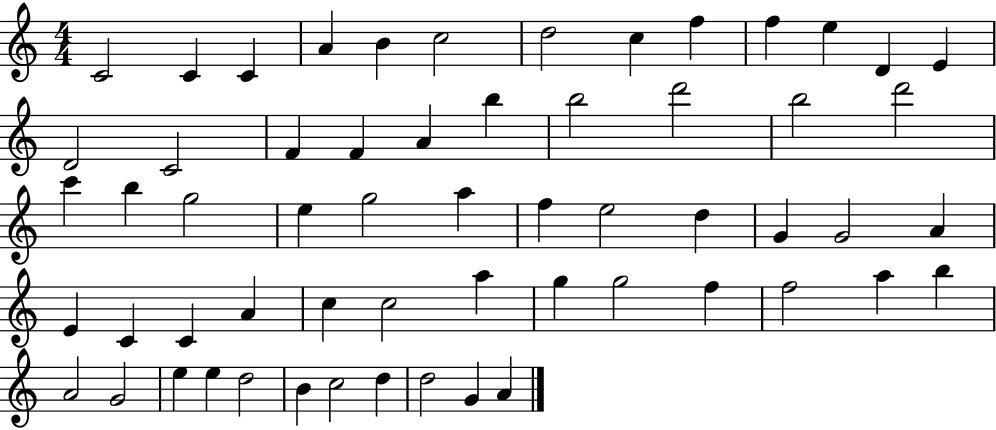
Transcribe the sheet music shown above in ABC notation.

X:1
T:
M:4/4
L:1/8
K:C
C4 C2 C2 | A2 B2 c4 | d4 c2 f2 | f2 e2 D2 E2 |
D4 C4 | F2 F2 A2 b2 | b4 d'4 | b4 d'4 |
c'2 b2 g4 | e2 g4 a2 | f2 e4 d2 | G2 G4 A2 |
E2 C2 C2 A2 | c2 c4 a2 | g2 g4 f2 | f4 a2 b2 |
A4 G4 | e2 e2 d4 | B2 c4 d2 | d4 G2 A2 |]